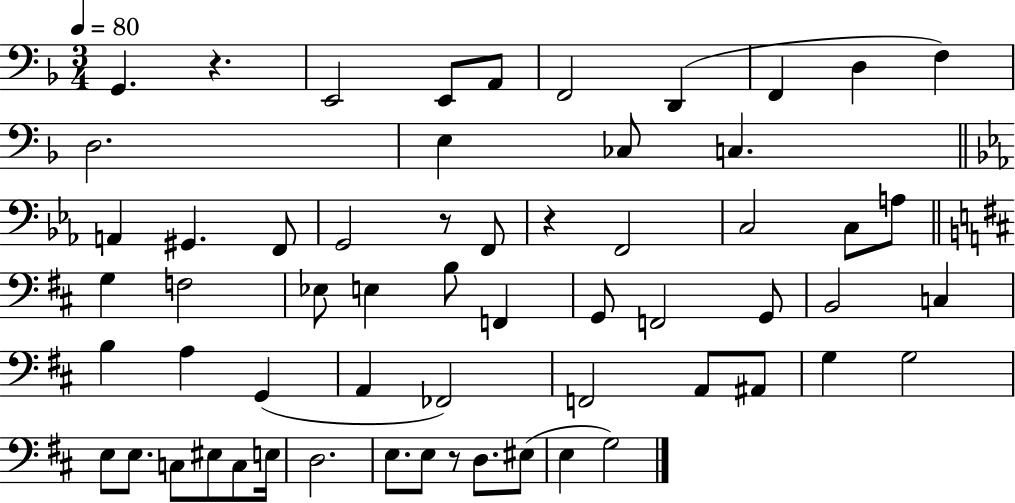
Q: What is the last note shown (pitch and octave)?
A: G3